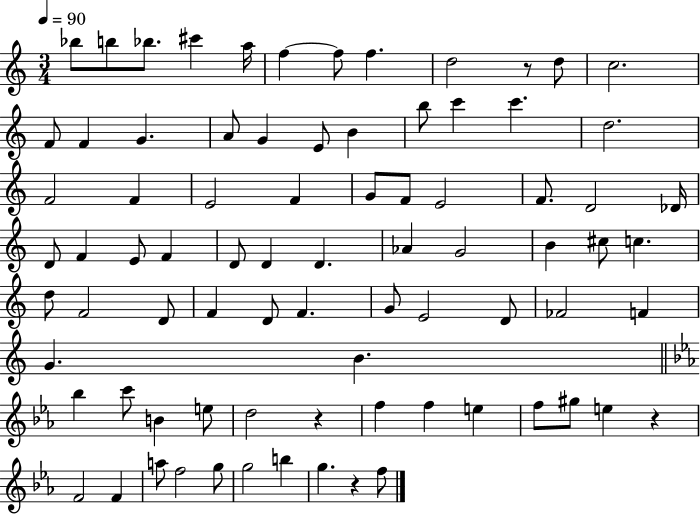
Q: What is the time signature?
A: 3/4